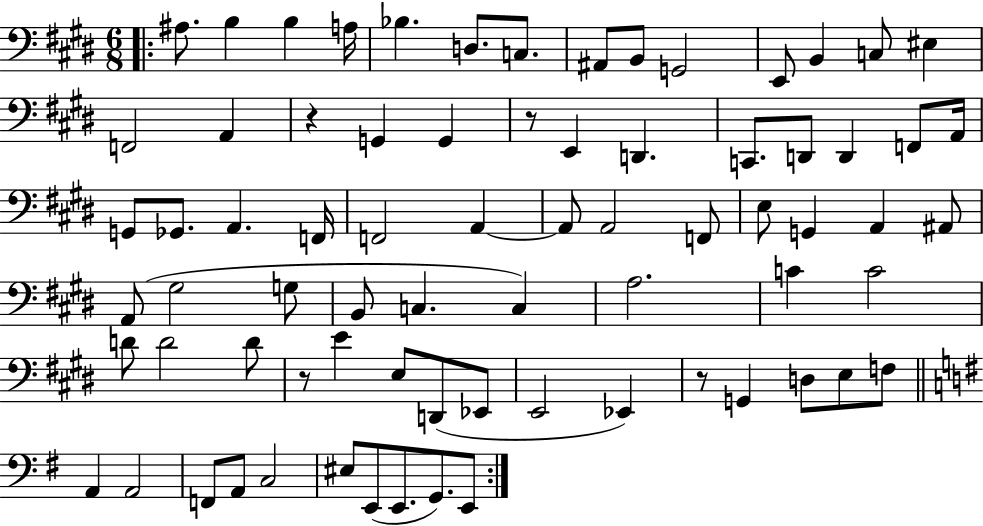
X:1
T:
M:6/8
L:1/8
K:E clef=bass
|: ^A,3/2 B,2 B,2 =A,/2 | _B,3 =D,3/2 =C,3/2 | ^A,, B,, =G,,4 | E,, B,,2 =C, ^E,2 |
=F,,4 A,,2 | z2 =G,,2 =G,,2 | z E,,2 =D,,3 | =C,,3/2 =D,, =D,,2 =F,, A,,/2 |
=G,, _G,,3/2 A,,3 =F,,/2 | =F,,4 A,,2- | A,, A,,4 =F,, | E, =G,,2 A,,2 ^A,, |
(A,, G,4 =G, | B,, =C,3 =C,2) | A,6 | =C2 =C4 |
=D =D4 =D | z E2 E, (=D,, _E,, | E,,4 _E,,2) | z =G,,2 =D, E, =F, ||
K:G clef=bass
A,,2 A,,4 | =F,, A,, C,4 | ^E, (=E,, =E,,3/2 G,,3/2) =E,, :|